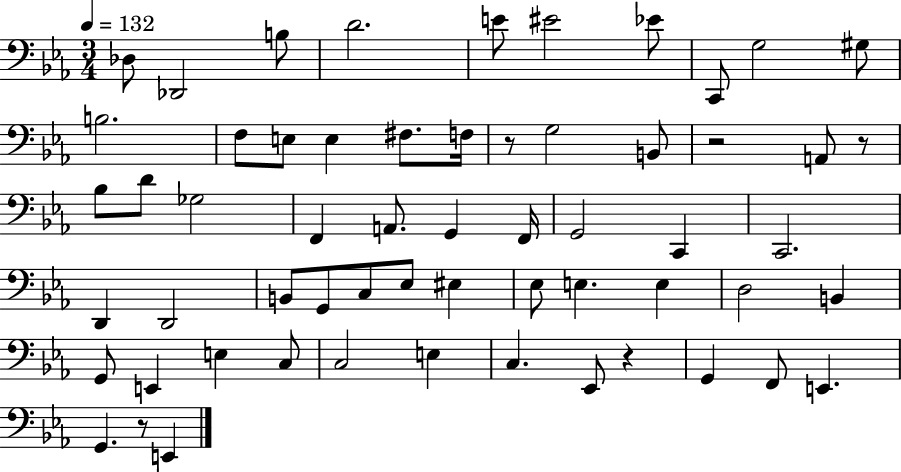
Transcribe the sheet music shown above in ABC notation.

X:1
T:
M:3/4
L:1/8
Q:1/4=132
K:Eb clef=bass
_D, _D,,4 =B, | D6 | =E ^E4 _E | C,, G,4 ^G, |
=B,6 | F, =E, =E,2 ^F,3/2 =F,/2 | z G,4 =B,, | z4 =A,, z |
B, D _G,4 | F,,2 =A,,3/2 G,,2 F,,/2 | G,,4 C,,2 | C,,6 |
D,,2 D,,4 | =B,, G,, C, E, ^E,2 | E, =E,3 =E,2 | D,4 =B,,2 |
G,, =E,,2 =E,2 C, | C,4 =E,2 | C,3 E,, z2 | G,,2 F,, =E,,3 |
G,,3 z =E,,2 |]